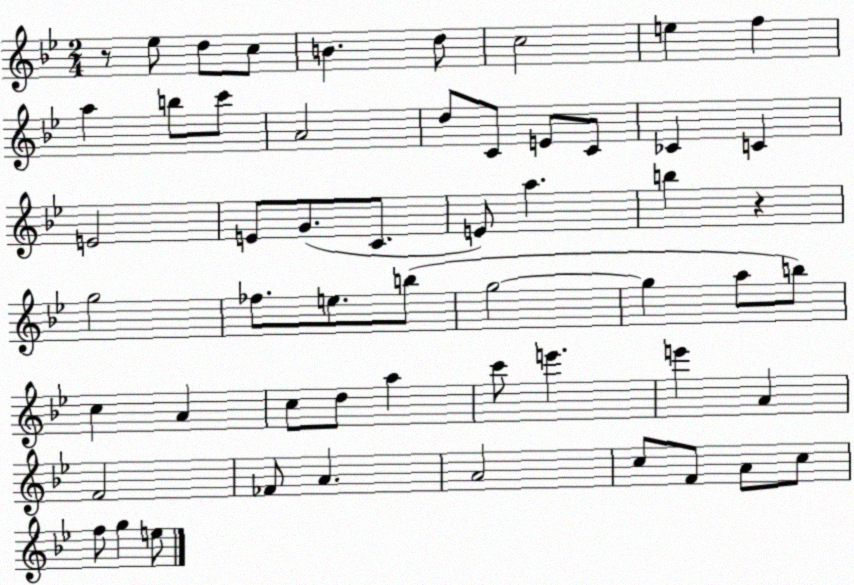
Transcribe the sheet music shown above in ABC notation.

X:1
T:
M:2/4
L:1/8
K:Bb
z e d c | =B3 d | c4 | =e2 f2 |
a2 =b c' | A4 | d C =E C | _C2 =C2 |
=E4 | =E (G3/2 C3/2 | =E) a3 | =b2 z2 |
g4 | _f3/2 =e3/2 (=b | g4- | g2 a =b) |
c2 A2 | c d a2 | c' =e'3 | =e'2 A2 |
F4 | _F A3 | A4 | c F A c |
f g2 =e |]